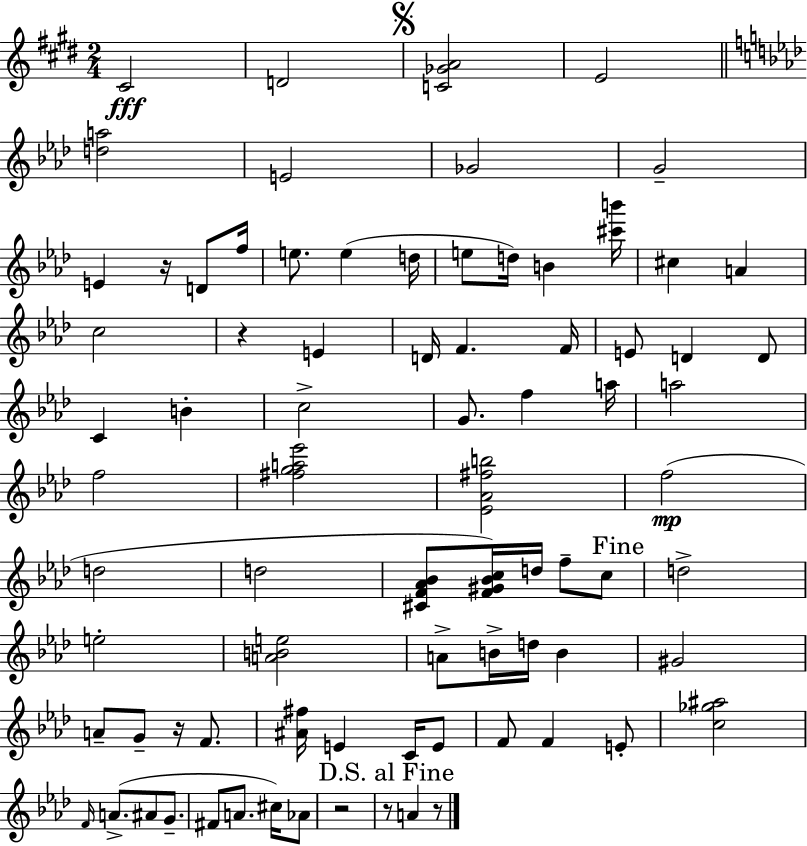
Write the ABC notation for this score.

X:1
T:
M:2/4
L:1/8
K:E
!fff!C4 | =D4 !segno!| [=C_GA]4 | E4 ||
K:Fm
[=d=a]4 | =E4 | _G4 | !tenuto!G4 |
=E2 z/2 =D f/2 | =e3/2 (=e2 =d/2 | =e =d/2) =B2 [^c'=b']/2 | ^c2 =A2 |
c4 | z2 =E2 | =D/2 F3 F/2 | =E =D2 =D |
C2 .=B2 | !accent!c4 | G3/2 f2 =a/2 | =a4 |
f4 | [^fg=ae']4 | [EA^f=b]4 | (!mp!f4 |
=d4 | =d4 | [^CFAB] [F^GB=c]/2) =d/2 !tenuto!f =c "^Fine"| !accent!=d4 |
.=e4 | [=A=B=e]4 | !accent!=A !accent!=B/2 =d/2 =B2 | ^G4 |
!tenuto!=A !tenuto!G z/2 F3/2 | [^A^f]/2 =E2 C/2 =E | F F2 .=E | [c_g^a]4 |
{F/2} (!accent!=A3/2 ^A !tenuto!G3/2 | ^F =A3/2 ^c/2) _A | z4 | z =A2 z "^D.S. al Fine"|]